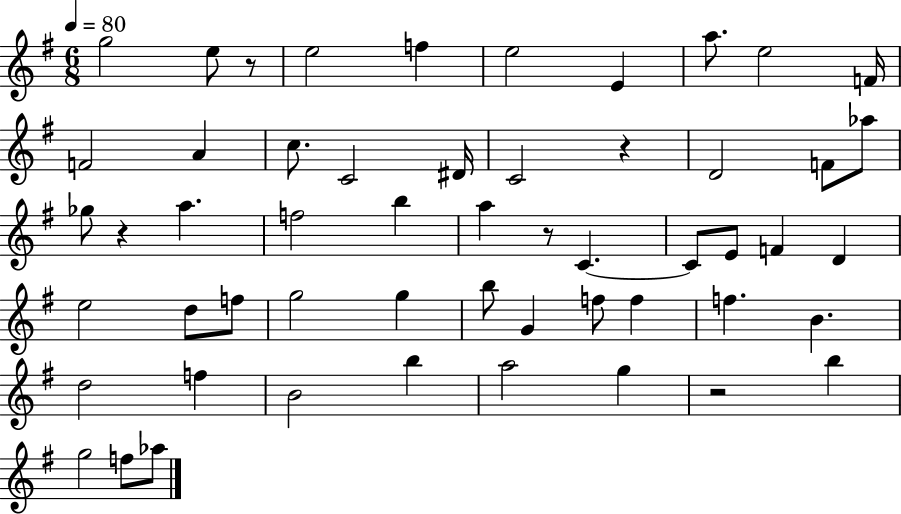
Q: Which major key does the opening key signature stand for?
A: G major